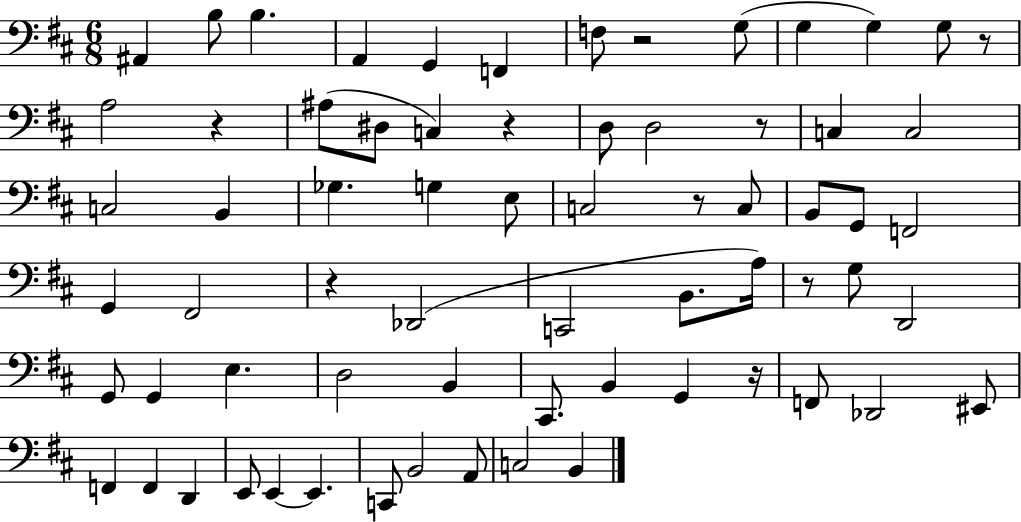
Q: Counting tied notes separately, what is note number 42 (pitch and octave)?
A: B2